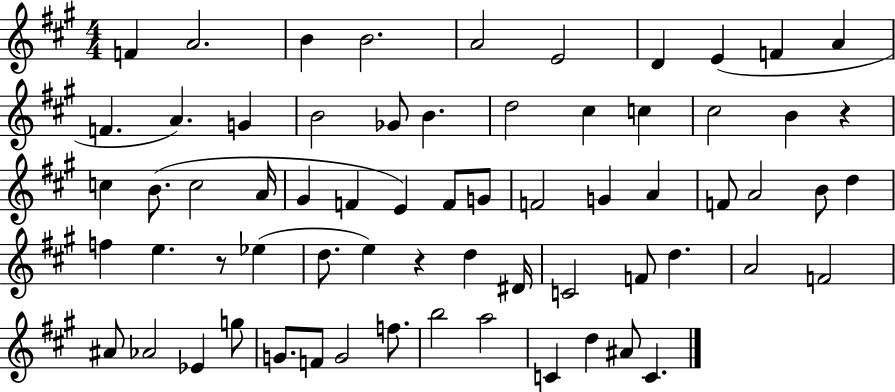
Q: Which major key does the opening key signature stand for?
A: A major